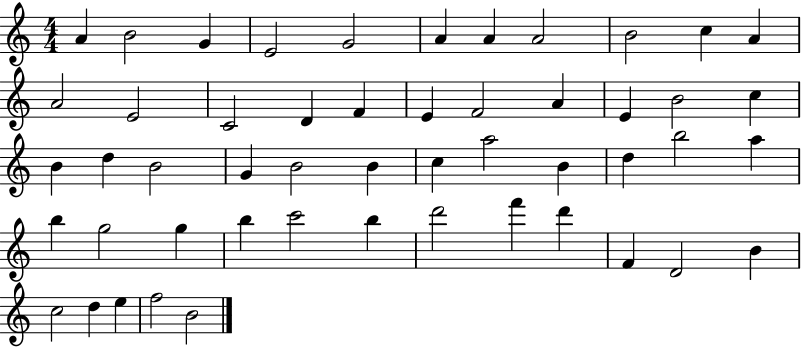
X:1
T:
M:4/4
L:1/8
K:C
A2 B4 G2 | E4 G4 | A2 A2 A4 | B4 c2 A2 |
A4 E4 | C4 D2 F2 | E2 F4 A2 | E2 B4 c2 |
B2 d2 B4 | G2 B4 B2 | c2 a4 B2 | d2 b4 a2 |
b2 g4 g2 | b2 c'4 b2 | d'4 f'2 d'2 | F2 D4 B2 |
c4 d2 e2 | f4 B4 |]